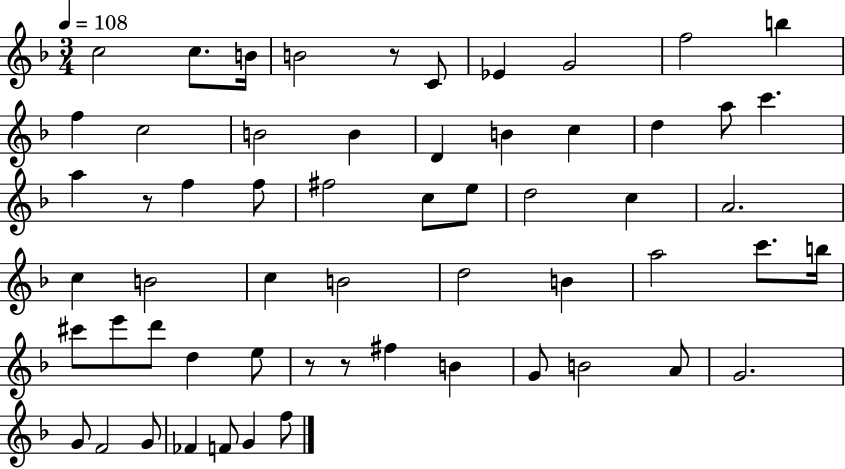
{
  \clef treble
  \numericTimeSignature
  \time 3/4
  \key f \major
  \tempo 4 = 108
  c''2 c''8. b'16 | b'2 r8 c'8 | ees'4 g'2 | f''2 b''4 | \break f''4 c''2 | b'2 b'4 | d'4 b'4 c''4 | d''4 a''8 c'''4. | \break a''4 r8 f''4 f''8 | fis''2 c''8 e''8 | d''2 c''4 | a'2. | \break c''4 b'2 | c''4 b'2 | d''2 b'4 | a''2 c'''8. b''16 | \break cis'''8 e'''8 d'''8 d''4 e''8 | r8 r8 fis''4 b'4 | g'8 b'2 a'8 | g'2. | \break g'8 f'2 g'8 | fes'4 f'8 g'4 f''8 | \bar "|."
}